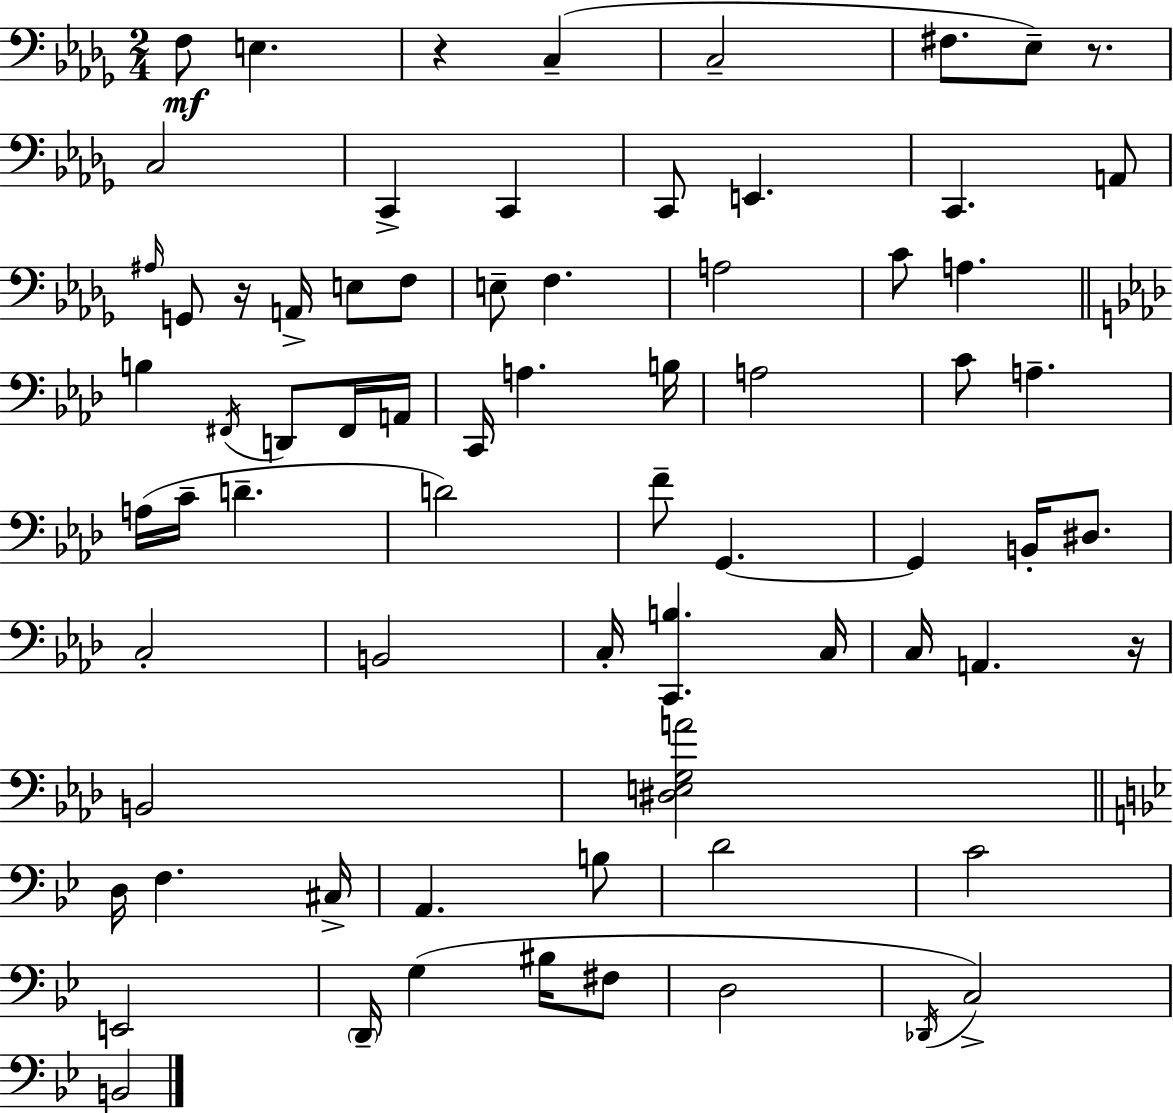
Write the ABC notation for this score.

X:1
T:
M:2/4
L:1/8
K:Bbm clef=bass
!mf!F, =E,3 | z2 (!tenuto!C,2 | !tenuto!C,4 | ^F,3/2 !tenuto!E,) z3/2 |
C,4 | !accent!C,,2 C,,2 | C,, =E,,3 | C,,3 =A,, |
{^A,/2} =G,, z/2 !accent!=A,,/2 =E, F, | !tenuto!=E, F,3 | =A,4 | C =A,3 ||
K:Ab clef=bass
=B,2 {/^F,,/2} =D,, ^F,,/2 =A,,/2 | C,,/2 =A,3 =B,/2 | =A,4 | C !tenuto!=A,3 |
(=A,/2 !tenuto!C/2 !tenuto!=D3 | =D4) | !tenuto!F G,,3- | G,,2 .=B,,/2 ^D,3/2 |
.C,4 | =B,,4 | .C,/2 [C,,=B,]3 C,/2 | C,/2 =A,,3 z/2 |
=B,,4 | [^D,=E,G,=A]4 ||
K:Bb clef=bass
D,/2 F,3 !accent!^C,/2 | A,,3 =B, | D4 | C4 |
=E,,4 | !tenuto!D,,/2 (G,2 ^B,/2 ^F, | D,4 | {/_D,,/2} !accent!C,4) |
=B,,4 |]